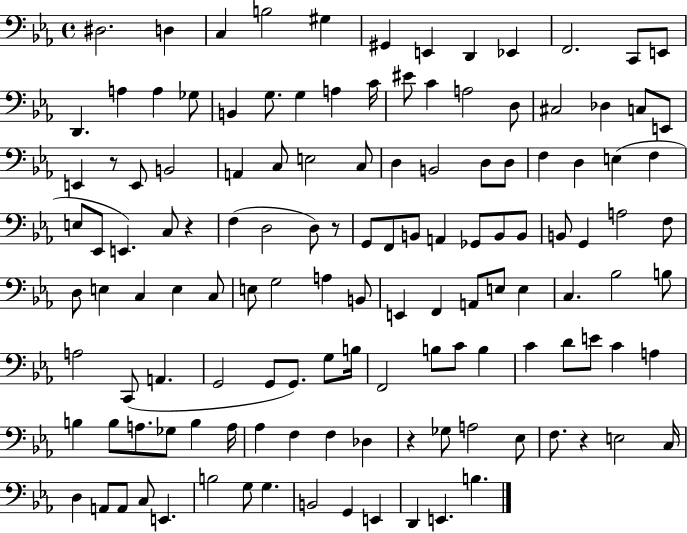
{
  \clef bass
  \time 4/4
  \defaultTimeSignature
  \key ees \major
  dis2. d4 | c4 b2 gis4 | gis,4 e,4 d,4 ees,4 | f,2. c,8 e,8 | \break d,4. a4 a4 ges8 | b,4 g8. g4 a4 c'16 | eis'8 c'4 a2 d8 | cis2 des4 c8 e,8 | \break e,4 r8 e,8 b,2 | a,4 c8 e2 c8 | d4 b,2 d8 d8 | f4 d4 e4( f4 | \break e8 ees,8 e,4.) c8 r4 | f4( d2 d8) r8 | g,8 f,8 b,8 a,4 ges,8 b,8 b,8 | b,8 g,4 a2 f8 | \break d8 e4 c4 e4 c8 | e8 g2 a4 b,8 | e,4 f,4 a,8 e8 e4 | c4. bes2 b8 | \break a2 c,8( a,4. | g,2 g,8 g,8.) g8 b16 | f,2 b8 c'8 b4 | c'4 d'8 e'8 c'4 a4 | \break b4 b8 a8. ges8 b4 a16 | aes4 f4 f4 des4 | r4 ges8 a2 ees8 | f8. r4 e2 c16 | \break d4 a,8 a,8 c8 e,4. | b2 g8 g4. | b,2 g,4 e,4 | d,4 e,4. b4. | \break \bar "|."
}